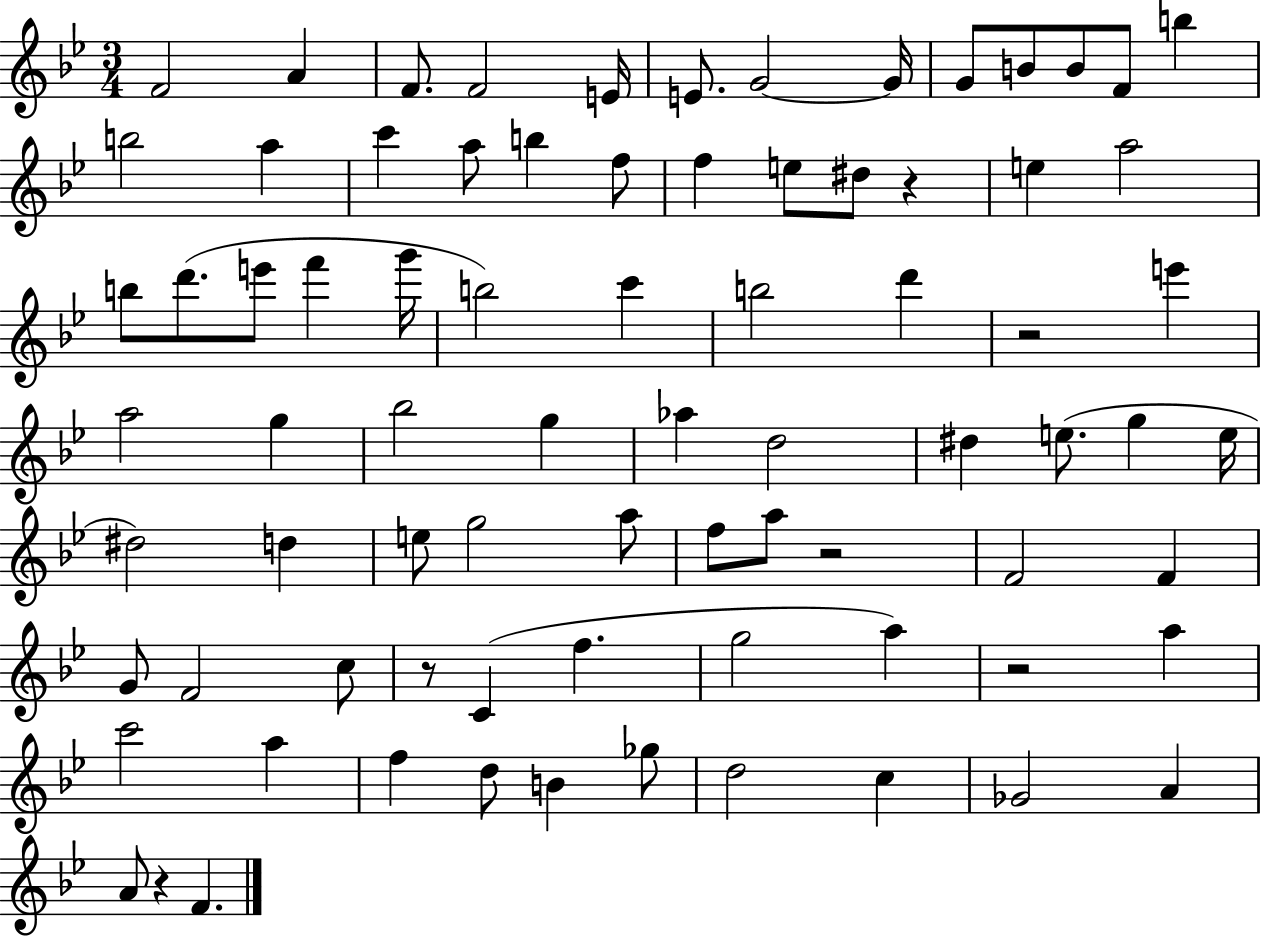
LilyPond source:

{
  \clef treble
  \numericTimeSignature
  \time 3/4
  \key bes \major
  f'2 a'4 | f'8. f'2 e'16 | e'8. g'2~ g'16 | g'8 b'8 b'8 f'8 b''4 | \break b''2 a''4 | c'''4 a''8 b''4 f''8 | f''4 e''8 dis''8 r4 | e''4 a''2 | \break b''8 d'''8.( e'''8 f'''4 g'''16 | b''2) c'''4 | b''2 d'''4 | r2 e'''4 | \break a''2 g''4 | bes''2 g''4 | aes''4 d''2 | dis''4 e''8.( g''4 e''16 | \break dis''2) d''4 | e''8 g''2 a''8 | f''8 a''8 r2 | f'2 f'4 | \break g'8 f'2 c''8 | r8 c'4( f''4. | g''2 a''4) | r2 a''4 | \break c'''2 a''4 | f''4 d''8 b'4 ges''8 | d''2 c''4 | ges'2 a'4 | \break a'8 r4 f'4. | \bar "|."
}